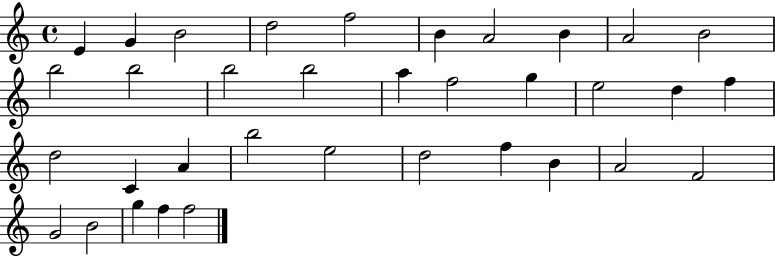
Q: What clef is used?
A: treble